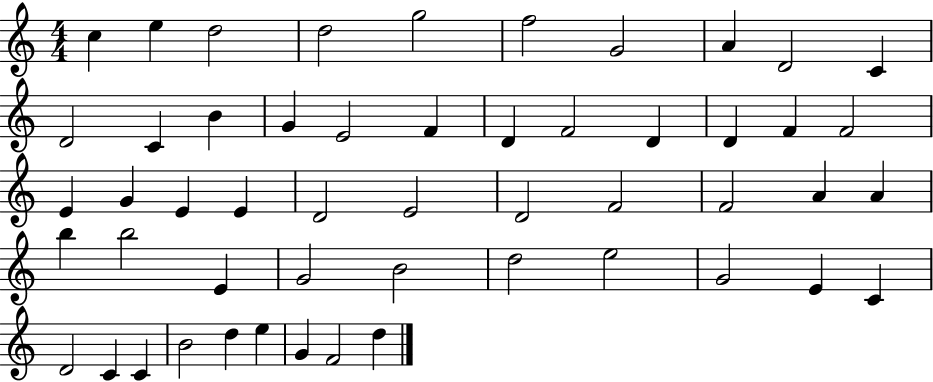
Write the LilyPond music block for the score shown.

{
  \clef treble
  \numericTimeSignature
  \time 4/4
  \key c \major
  c''4 e''4 d''2 | d''2 g''2 | f''2 g'2 | a'4 d'2 c'4 | \break d'2 c'4 b'4 | g'4 e'2 f'4 | d'4 f'2 d'4 | d'4 f'4 f'2 | \break e'4 g'4 e'4 e'4 | d'2 e'2 | d'2 f'2 | f'2 a'4 a'4 | \break b''4 b''2 e'4 | g'2 b'2 | d''2 e''2 | g'2 e'4 c'4 | \break d'2 c'4 c'4 | b'2 d''4 e''4 | g'4 f'2 d''4 | \bar "|."
}